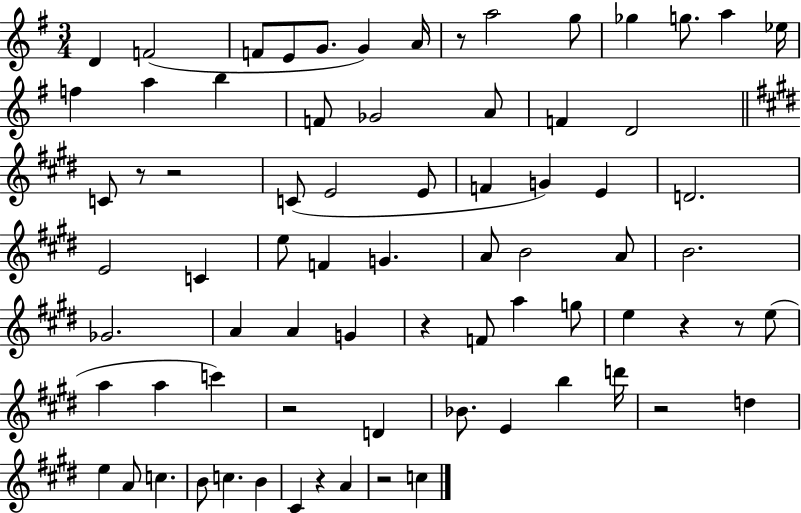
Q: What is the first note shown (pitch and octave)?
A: D4